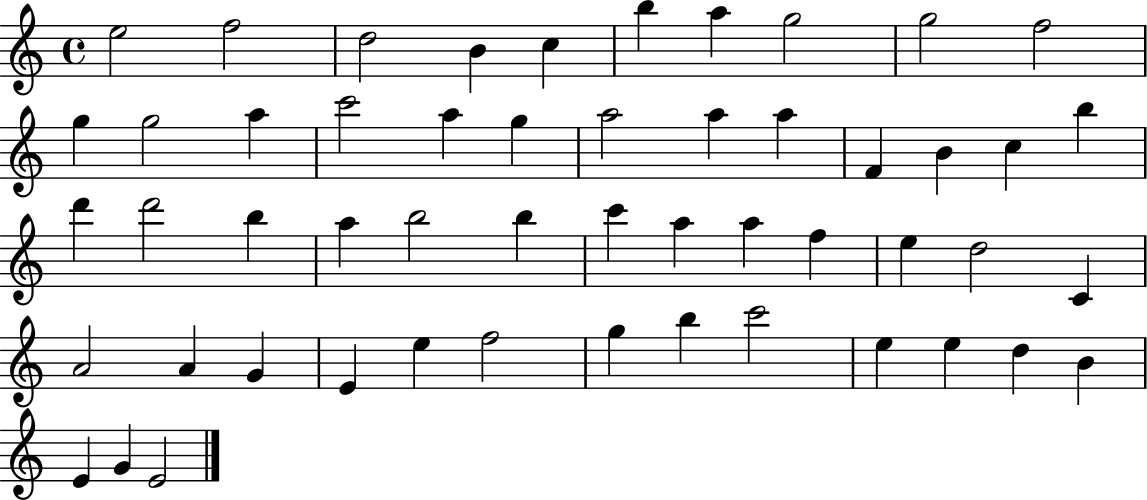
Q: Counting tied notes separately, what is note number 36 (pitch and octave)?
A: C4